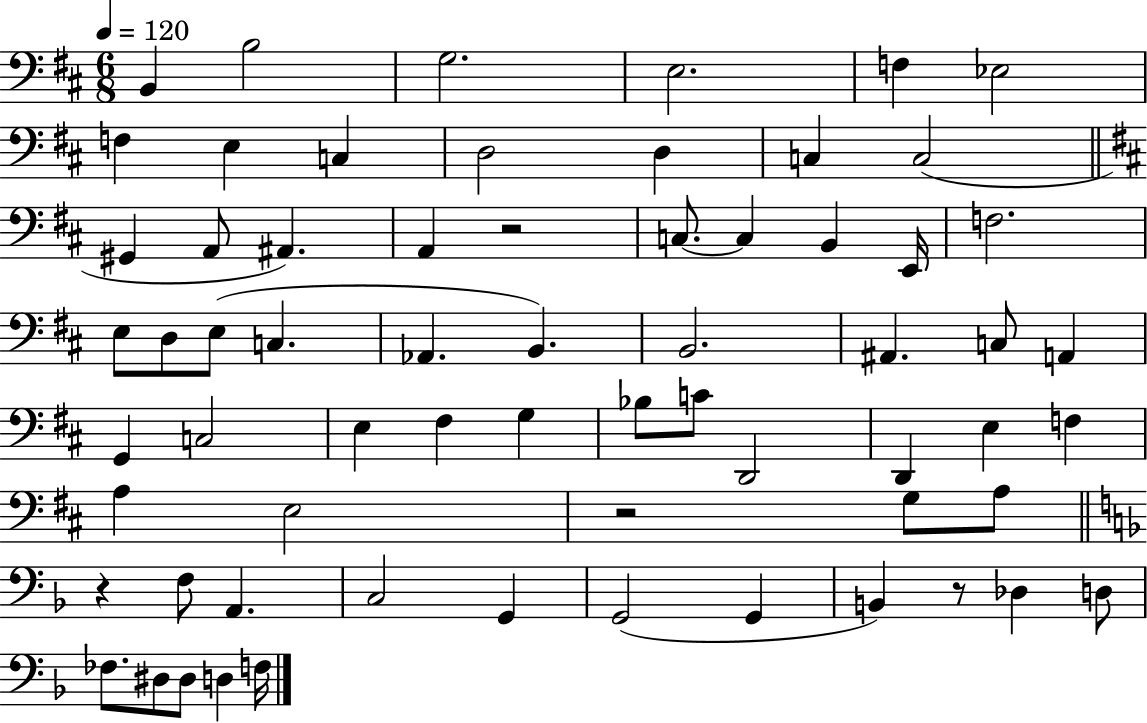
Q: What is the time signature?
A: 6/8